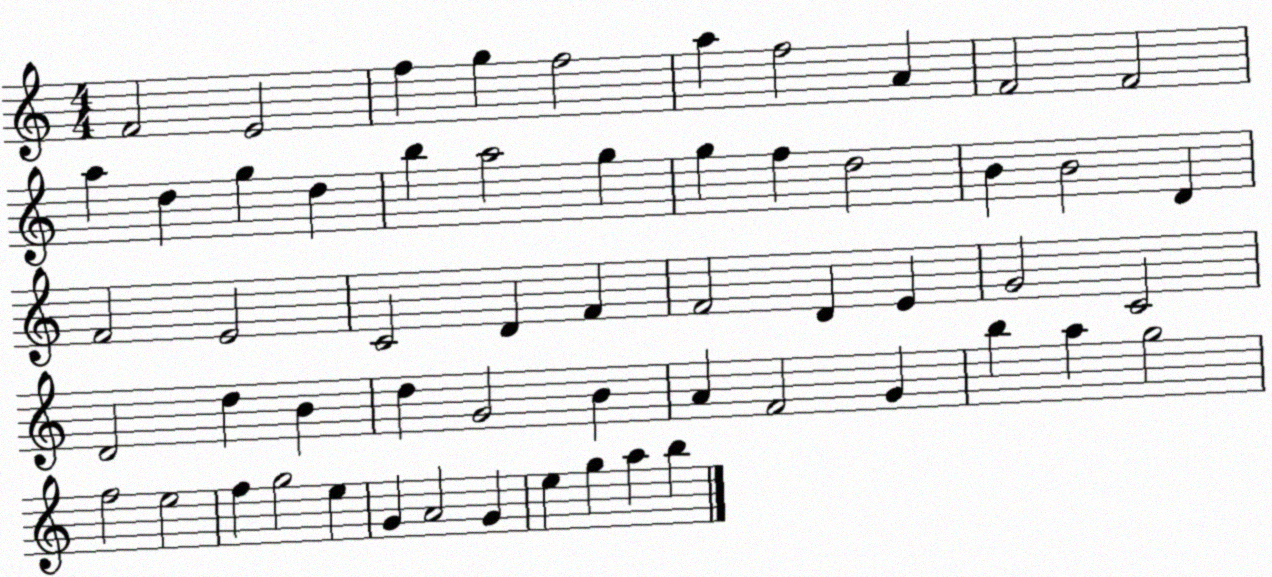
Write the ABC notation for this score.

X:1
T:
M:4/4
L:1/8
K:C
F4 E4 | f2 g2 f4 | a2 f4 A2 | F4 F4 |
a2 d2 g2 d2 | b2 a4 g2 | g2 f2 d4 | B2 B4 D2 |
F4 E4 | C4 D2 F2 | F4 D2 E2 | G4 C4 |
D4 d2 B2 | d2 G4 B2 | A2 F4 G2 | b2 a2 g4 |
f4 e4 | f2 g4 e2 | G2 A4 G2 | e2 g2 a2 b2 |]